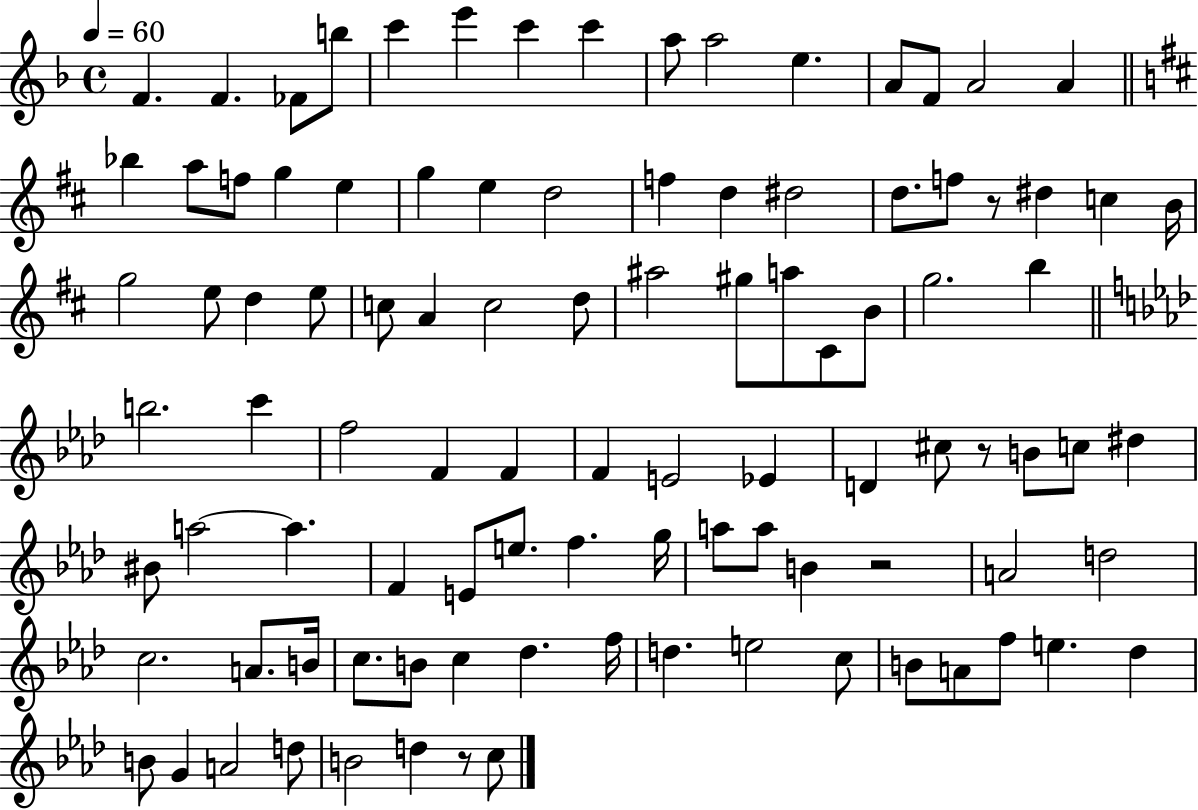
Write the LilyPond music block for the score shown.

{
  \clef treble
  \time 4/4
  \defaultTimeSignature
  \key f \major
  \tempo 4 = 60
  f'4. f'4. fes'8 b''8 | c'''4 e'''4 c'''4 c'''4 | a''8 a''2 e''4. | a'8 f'8 a'2 a'4 | \break \bar "||" \break \key d \major bes''4 a''8 f''8 g''4 e''4 | g''4 e''4 d''2 | f''4 d''4 dis''2 | d''8. f''8 r8 dis''4 c''4 b'16 | \break g''2 e''8 d''4 e''8 | c''8 a'4 c''2 d''8 | ais''2 gis''8 a''8 cis'8 b'8 | g''2. b''4 | \break \bar "||" \break \key aes \major b''2. c'''4 | f''2 f'4 f'4 | f'4 e'2 ees'4 | d'4 cis''8 r8 b'8 c''8 dis''4 | \break bis'8 a''2~ a''4. | f'4 e'8 e''8. f''4. g''16 | a''8 a''8 b'4 r2 | a'2 d''2 | \break c''2. a'8. b'16 | c''8. b'8 c''4 des''4. f''16 | d''4. e''2 c''8 | b'8 a'8 f''8 e''4. des''4 | \break b'8 g'4 a'2 d''8 | b'2 d''4 r8 c''8 | \bar "|."
}